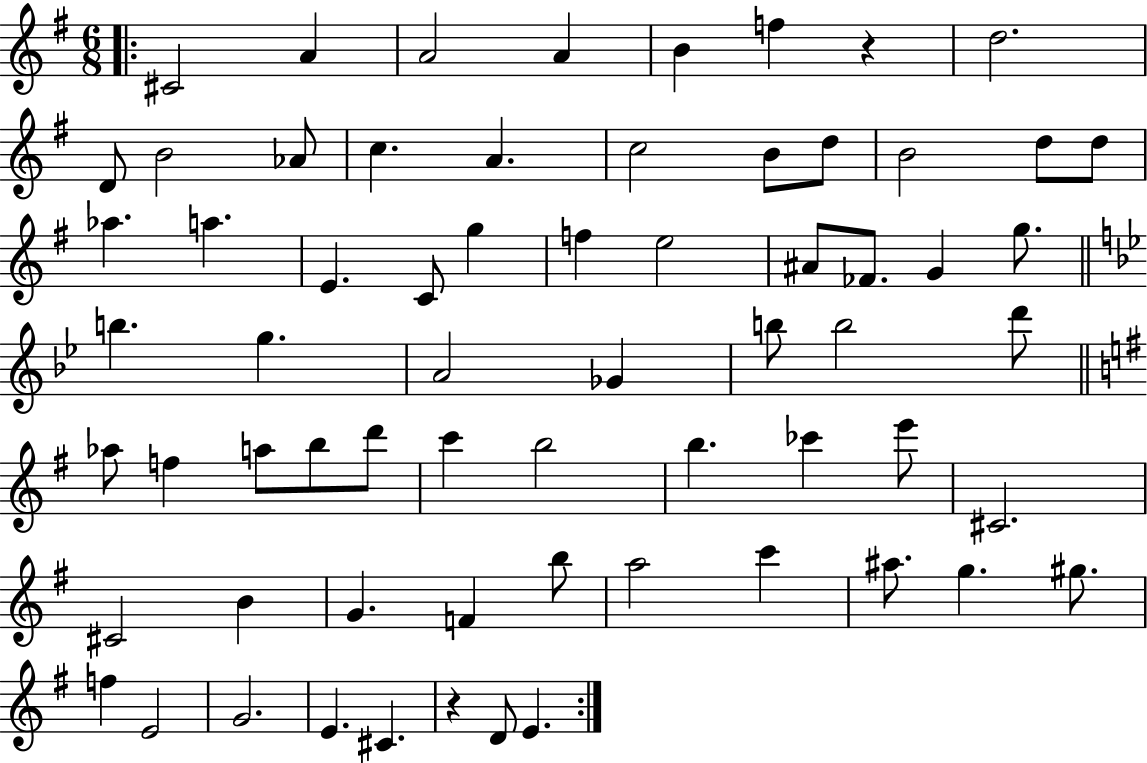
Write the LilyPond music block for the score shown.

{
  \clef treble
  \numericTimeSignature
  \time 6/8
  \key g \major
  \repeat volta 2 { \bar ".|:" cis'2 a'4 | a'2 a'4 | b'4 f''4 r4 | d''2. | \break d'8 b'2 aes'8 | c''4. a'4. | c''2 b'8 d''8 | b'2 d''8 d''8 | \break aes''4. a''4. | e'4. c'8 g''4 | f''4 e''2 | ais'8 fes'8. g'4 g''8. | \break \bar "||" \break \key g \minor b''4. g''4. | a'2 ges'4 | b''8 b''2 d'''8 | \bar "||" \break \key g \major aes''8 f''4 a''8 b''8 d'''8 | c'''4 b''2 | b''4. ces'''4 e'''8 | cis'2. | \break cis'2 b'4 | g'4. f'4 b''8 | a''2 c'''4 | ais''8. g''4. gis''8. | \break f''4 e'2 | g'2. | e'4. cis'4. | r4 d'8 e'4. | \break }
}